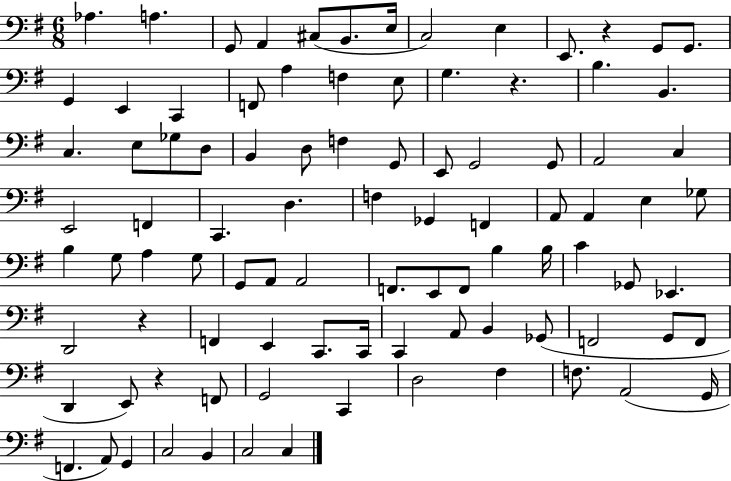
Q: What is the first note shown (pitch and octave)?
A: Ab3